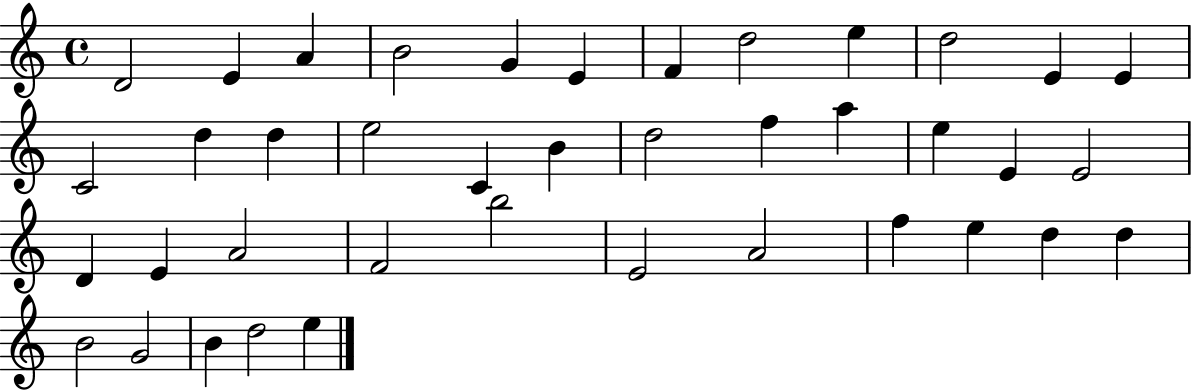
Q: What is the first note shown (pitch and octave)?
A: D4